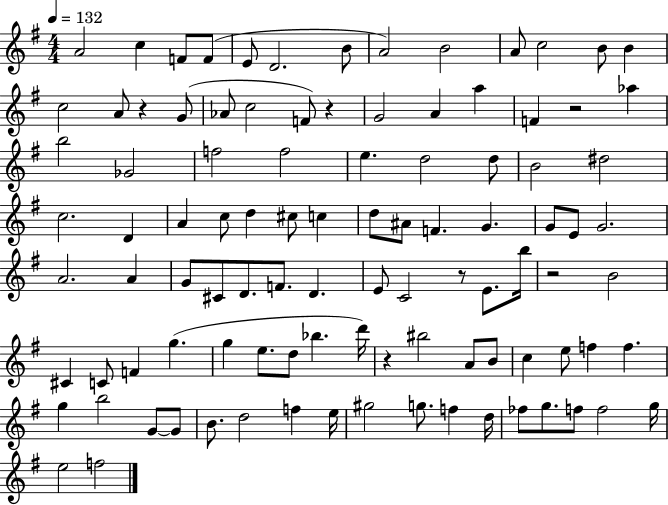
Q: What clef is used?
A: treble